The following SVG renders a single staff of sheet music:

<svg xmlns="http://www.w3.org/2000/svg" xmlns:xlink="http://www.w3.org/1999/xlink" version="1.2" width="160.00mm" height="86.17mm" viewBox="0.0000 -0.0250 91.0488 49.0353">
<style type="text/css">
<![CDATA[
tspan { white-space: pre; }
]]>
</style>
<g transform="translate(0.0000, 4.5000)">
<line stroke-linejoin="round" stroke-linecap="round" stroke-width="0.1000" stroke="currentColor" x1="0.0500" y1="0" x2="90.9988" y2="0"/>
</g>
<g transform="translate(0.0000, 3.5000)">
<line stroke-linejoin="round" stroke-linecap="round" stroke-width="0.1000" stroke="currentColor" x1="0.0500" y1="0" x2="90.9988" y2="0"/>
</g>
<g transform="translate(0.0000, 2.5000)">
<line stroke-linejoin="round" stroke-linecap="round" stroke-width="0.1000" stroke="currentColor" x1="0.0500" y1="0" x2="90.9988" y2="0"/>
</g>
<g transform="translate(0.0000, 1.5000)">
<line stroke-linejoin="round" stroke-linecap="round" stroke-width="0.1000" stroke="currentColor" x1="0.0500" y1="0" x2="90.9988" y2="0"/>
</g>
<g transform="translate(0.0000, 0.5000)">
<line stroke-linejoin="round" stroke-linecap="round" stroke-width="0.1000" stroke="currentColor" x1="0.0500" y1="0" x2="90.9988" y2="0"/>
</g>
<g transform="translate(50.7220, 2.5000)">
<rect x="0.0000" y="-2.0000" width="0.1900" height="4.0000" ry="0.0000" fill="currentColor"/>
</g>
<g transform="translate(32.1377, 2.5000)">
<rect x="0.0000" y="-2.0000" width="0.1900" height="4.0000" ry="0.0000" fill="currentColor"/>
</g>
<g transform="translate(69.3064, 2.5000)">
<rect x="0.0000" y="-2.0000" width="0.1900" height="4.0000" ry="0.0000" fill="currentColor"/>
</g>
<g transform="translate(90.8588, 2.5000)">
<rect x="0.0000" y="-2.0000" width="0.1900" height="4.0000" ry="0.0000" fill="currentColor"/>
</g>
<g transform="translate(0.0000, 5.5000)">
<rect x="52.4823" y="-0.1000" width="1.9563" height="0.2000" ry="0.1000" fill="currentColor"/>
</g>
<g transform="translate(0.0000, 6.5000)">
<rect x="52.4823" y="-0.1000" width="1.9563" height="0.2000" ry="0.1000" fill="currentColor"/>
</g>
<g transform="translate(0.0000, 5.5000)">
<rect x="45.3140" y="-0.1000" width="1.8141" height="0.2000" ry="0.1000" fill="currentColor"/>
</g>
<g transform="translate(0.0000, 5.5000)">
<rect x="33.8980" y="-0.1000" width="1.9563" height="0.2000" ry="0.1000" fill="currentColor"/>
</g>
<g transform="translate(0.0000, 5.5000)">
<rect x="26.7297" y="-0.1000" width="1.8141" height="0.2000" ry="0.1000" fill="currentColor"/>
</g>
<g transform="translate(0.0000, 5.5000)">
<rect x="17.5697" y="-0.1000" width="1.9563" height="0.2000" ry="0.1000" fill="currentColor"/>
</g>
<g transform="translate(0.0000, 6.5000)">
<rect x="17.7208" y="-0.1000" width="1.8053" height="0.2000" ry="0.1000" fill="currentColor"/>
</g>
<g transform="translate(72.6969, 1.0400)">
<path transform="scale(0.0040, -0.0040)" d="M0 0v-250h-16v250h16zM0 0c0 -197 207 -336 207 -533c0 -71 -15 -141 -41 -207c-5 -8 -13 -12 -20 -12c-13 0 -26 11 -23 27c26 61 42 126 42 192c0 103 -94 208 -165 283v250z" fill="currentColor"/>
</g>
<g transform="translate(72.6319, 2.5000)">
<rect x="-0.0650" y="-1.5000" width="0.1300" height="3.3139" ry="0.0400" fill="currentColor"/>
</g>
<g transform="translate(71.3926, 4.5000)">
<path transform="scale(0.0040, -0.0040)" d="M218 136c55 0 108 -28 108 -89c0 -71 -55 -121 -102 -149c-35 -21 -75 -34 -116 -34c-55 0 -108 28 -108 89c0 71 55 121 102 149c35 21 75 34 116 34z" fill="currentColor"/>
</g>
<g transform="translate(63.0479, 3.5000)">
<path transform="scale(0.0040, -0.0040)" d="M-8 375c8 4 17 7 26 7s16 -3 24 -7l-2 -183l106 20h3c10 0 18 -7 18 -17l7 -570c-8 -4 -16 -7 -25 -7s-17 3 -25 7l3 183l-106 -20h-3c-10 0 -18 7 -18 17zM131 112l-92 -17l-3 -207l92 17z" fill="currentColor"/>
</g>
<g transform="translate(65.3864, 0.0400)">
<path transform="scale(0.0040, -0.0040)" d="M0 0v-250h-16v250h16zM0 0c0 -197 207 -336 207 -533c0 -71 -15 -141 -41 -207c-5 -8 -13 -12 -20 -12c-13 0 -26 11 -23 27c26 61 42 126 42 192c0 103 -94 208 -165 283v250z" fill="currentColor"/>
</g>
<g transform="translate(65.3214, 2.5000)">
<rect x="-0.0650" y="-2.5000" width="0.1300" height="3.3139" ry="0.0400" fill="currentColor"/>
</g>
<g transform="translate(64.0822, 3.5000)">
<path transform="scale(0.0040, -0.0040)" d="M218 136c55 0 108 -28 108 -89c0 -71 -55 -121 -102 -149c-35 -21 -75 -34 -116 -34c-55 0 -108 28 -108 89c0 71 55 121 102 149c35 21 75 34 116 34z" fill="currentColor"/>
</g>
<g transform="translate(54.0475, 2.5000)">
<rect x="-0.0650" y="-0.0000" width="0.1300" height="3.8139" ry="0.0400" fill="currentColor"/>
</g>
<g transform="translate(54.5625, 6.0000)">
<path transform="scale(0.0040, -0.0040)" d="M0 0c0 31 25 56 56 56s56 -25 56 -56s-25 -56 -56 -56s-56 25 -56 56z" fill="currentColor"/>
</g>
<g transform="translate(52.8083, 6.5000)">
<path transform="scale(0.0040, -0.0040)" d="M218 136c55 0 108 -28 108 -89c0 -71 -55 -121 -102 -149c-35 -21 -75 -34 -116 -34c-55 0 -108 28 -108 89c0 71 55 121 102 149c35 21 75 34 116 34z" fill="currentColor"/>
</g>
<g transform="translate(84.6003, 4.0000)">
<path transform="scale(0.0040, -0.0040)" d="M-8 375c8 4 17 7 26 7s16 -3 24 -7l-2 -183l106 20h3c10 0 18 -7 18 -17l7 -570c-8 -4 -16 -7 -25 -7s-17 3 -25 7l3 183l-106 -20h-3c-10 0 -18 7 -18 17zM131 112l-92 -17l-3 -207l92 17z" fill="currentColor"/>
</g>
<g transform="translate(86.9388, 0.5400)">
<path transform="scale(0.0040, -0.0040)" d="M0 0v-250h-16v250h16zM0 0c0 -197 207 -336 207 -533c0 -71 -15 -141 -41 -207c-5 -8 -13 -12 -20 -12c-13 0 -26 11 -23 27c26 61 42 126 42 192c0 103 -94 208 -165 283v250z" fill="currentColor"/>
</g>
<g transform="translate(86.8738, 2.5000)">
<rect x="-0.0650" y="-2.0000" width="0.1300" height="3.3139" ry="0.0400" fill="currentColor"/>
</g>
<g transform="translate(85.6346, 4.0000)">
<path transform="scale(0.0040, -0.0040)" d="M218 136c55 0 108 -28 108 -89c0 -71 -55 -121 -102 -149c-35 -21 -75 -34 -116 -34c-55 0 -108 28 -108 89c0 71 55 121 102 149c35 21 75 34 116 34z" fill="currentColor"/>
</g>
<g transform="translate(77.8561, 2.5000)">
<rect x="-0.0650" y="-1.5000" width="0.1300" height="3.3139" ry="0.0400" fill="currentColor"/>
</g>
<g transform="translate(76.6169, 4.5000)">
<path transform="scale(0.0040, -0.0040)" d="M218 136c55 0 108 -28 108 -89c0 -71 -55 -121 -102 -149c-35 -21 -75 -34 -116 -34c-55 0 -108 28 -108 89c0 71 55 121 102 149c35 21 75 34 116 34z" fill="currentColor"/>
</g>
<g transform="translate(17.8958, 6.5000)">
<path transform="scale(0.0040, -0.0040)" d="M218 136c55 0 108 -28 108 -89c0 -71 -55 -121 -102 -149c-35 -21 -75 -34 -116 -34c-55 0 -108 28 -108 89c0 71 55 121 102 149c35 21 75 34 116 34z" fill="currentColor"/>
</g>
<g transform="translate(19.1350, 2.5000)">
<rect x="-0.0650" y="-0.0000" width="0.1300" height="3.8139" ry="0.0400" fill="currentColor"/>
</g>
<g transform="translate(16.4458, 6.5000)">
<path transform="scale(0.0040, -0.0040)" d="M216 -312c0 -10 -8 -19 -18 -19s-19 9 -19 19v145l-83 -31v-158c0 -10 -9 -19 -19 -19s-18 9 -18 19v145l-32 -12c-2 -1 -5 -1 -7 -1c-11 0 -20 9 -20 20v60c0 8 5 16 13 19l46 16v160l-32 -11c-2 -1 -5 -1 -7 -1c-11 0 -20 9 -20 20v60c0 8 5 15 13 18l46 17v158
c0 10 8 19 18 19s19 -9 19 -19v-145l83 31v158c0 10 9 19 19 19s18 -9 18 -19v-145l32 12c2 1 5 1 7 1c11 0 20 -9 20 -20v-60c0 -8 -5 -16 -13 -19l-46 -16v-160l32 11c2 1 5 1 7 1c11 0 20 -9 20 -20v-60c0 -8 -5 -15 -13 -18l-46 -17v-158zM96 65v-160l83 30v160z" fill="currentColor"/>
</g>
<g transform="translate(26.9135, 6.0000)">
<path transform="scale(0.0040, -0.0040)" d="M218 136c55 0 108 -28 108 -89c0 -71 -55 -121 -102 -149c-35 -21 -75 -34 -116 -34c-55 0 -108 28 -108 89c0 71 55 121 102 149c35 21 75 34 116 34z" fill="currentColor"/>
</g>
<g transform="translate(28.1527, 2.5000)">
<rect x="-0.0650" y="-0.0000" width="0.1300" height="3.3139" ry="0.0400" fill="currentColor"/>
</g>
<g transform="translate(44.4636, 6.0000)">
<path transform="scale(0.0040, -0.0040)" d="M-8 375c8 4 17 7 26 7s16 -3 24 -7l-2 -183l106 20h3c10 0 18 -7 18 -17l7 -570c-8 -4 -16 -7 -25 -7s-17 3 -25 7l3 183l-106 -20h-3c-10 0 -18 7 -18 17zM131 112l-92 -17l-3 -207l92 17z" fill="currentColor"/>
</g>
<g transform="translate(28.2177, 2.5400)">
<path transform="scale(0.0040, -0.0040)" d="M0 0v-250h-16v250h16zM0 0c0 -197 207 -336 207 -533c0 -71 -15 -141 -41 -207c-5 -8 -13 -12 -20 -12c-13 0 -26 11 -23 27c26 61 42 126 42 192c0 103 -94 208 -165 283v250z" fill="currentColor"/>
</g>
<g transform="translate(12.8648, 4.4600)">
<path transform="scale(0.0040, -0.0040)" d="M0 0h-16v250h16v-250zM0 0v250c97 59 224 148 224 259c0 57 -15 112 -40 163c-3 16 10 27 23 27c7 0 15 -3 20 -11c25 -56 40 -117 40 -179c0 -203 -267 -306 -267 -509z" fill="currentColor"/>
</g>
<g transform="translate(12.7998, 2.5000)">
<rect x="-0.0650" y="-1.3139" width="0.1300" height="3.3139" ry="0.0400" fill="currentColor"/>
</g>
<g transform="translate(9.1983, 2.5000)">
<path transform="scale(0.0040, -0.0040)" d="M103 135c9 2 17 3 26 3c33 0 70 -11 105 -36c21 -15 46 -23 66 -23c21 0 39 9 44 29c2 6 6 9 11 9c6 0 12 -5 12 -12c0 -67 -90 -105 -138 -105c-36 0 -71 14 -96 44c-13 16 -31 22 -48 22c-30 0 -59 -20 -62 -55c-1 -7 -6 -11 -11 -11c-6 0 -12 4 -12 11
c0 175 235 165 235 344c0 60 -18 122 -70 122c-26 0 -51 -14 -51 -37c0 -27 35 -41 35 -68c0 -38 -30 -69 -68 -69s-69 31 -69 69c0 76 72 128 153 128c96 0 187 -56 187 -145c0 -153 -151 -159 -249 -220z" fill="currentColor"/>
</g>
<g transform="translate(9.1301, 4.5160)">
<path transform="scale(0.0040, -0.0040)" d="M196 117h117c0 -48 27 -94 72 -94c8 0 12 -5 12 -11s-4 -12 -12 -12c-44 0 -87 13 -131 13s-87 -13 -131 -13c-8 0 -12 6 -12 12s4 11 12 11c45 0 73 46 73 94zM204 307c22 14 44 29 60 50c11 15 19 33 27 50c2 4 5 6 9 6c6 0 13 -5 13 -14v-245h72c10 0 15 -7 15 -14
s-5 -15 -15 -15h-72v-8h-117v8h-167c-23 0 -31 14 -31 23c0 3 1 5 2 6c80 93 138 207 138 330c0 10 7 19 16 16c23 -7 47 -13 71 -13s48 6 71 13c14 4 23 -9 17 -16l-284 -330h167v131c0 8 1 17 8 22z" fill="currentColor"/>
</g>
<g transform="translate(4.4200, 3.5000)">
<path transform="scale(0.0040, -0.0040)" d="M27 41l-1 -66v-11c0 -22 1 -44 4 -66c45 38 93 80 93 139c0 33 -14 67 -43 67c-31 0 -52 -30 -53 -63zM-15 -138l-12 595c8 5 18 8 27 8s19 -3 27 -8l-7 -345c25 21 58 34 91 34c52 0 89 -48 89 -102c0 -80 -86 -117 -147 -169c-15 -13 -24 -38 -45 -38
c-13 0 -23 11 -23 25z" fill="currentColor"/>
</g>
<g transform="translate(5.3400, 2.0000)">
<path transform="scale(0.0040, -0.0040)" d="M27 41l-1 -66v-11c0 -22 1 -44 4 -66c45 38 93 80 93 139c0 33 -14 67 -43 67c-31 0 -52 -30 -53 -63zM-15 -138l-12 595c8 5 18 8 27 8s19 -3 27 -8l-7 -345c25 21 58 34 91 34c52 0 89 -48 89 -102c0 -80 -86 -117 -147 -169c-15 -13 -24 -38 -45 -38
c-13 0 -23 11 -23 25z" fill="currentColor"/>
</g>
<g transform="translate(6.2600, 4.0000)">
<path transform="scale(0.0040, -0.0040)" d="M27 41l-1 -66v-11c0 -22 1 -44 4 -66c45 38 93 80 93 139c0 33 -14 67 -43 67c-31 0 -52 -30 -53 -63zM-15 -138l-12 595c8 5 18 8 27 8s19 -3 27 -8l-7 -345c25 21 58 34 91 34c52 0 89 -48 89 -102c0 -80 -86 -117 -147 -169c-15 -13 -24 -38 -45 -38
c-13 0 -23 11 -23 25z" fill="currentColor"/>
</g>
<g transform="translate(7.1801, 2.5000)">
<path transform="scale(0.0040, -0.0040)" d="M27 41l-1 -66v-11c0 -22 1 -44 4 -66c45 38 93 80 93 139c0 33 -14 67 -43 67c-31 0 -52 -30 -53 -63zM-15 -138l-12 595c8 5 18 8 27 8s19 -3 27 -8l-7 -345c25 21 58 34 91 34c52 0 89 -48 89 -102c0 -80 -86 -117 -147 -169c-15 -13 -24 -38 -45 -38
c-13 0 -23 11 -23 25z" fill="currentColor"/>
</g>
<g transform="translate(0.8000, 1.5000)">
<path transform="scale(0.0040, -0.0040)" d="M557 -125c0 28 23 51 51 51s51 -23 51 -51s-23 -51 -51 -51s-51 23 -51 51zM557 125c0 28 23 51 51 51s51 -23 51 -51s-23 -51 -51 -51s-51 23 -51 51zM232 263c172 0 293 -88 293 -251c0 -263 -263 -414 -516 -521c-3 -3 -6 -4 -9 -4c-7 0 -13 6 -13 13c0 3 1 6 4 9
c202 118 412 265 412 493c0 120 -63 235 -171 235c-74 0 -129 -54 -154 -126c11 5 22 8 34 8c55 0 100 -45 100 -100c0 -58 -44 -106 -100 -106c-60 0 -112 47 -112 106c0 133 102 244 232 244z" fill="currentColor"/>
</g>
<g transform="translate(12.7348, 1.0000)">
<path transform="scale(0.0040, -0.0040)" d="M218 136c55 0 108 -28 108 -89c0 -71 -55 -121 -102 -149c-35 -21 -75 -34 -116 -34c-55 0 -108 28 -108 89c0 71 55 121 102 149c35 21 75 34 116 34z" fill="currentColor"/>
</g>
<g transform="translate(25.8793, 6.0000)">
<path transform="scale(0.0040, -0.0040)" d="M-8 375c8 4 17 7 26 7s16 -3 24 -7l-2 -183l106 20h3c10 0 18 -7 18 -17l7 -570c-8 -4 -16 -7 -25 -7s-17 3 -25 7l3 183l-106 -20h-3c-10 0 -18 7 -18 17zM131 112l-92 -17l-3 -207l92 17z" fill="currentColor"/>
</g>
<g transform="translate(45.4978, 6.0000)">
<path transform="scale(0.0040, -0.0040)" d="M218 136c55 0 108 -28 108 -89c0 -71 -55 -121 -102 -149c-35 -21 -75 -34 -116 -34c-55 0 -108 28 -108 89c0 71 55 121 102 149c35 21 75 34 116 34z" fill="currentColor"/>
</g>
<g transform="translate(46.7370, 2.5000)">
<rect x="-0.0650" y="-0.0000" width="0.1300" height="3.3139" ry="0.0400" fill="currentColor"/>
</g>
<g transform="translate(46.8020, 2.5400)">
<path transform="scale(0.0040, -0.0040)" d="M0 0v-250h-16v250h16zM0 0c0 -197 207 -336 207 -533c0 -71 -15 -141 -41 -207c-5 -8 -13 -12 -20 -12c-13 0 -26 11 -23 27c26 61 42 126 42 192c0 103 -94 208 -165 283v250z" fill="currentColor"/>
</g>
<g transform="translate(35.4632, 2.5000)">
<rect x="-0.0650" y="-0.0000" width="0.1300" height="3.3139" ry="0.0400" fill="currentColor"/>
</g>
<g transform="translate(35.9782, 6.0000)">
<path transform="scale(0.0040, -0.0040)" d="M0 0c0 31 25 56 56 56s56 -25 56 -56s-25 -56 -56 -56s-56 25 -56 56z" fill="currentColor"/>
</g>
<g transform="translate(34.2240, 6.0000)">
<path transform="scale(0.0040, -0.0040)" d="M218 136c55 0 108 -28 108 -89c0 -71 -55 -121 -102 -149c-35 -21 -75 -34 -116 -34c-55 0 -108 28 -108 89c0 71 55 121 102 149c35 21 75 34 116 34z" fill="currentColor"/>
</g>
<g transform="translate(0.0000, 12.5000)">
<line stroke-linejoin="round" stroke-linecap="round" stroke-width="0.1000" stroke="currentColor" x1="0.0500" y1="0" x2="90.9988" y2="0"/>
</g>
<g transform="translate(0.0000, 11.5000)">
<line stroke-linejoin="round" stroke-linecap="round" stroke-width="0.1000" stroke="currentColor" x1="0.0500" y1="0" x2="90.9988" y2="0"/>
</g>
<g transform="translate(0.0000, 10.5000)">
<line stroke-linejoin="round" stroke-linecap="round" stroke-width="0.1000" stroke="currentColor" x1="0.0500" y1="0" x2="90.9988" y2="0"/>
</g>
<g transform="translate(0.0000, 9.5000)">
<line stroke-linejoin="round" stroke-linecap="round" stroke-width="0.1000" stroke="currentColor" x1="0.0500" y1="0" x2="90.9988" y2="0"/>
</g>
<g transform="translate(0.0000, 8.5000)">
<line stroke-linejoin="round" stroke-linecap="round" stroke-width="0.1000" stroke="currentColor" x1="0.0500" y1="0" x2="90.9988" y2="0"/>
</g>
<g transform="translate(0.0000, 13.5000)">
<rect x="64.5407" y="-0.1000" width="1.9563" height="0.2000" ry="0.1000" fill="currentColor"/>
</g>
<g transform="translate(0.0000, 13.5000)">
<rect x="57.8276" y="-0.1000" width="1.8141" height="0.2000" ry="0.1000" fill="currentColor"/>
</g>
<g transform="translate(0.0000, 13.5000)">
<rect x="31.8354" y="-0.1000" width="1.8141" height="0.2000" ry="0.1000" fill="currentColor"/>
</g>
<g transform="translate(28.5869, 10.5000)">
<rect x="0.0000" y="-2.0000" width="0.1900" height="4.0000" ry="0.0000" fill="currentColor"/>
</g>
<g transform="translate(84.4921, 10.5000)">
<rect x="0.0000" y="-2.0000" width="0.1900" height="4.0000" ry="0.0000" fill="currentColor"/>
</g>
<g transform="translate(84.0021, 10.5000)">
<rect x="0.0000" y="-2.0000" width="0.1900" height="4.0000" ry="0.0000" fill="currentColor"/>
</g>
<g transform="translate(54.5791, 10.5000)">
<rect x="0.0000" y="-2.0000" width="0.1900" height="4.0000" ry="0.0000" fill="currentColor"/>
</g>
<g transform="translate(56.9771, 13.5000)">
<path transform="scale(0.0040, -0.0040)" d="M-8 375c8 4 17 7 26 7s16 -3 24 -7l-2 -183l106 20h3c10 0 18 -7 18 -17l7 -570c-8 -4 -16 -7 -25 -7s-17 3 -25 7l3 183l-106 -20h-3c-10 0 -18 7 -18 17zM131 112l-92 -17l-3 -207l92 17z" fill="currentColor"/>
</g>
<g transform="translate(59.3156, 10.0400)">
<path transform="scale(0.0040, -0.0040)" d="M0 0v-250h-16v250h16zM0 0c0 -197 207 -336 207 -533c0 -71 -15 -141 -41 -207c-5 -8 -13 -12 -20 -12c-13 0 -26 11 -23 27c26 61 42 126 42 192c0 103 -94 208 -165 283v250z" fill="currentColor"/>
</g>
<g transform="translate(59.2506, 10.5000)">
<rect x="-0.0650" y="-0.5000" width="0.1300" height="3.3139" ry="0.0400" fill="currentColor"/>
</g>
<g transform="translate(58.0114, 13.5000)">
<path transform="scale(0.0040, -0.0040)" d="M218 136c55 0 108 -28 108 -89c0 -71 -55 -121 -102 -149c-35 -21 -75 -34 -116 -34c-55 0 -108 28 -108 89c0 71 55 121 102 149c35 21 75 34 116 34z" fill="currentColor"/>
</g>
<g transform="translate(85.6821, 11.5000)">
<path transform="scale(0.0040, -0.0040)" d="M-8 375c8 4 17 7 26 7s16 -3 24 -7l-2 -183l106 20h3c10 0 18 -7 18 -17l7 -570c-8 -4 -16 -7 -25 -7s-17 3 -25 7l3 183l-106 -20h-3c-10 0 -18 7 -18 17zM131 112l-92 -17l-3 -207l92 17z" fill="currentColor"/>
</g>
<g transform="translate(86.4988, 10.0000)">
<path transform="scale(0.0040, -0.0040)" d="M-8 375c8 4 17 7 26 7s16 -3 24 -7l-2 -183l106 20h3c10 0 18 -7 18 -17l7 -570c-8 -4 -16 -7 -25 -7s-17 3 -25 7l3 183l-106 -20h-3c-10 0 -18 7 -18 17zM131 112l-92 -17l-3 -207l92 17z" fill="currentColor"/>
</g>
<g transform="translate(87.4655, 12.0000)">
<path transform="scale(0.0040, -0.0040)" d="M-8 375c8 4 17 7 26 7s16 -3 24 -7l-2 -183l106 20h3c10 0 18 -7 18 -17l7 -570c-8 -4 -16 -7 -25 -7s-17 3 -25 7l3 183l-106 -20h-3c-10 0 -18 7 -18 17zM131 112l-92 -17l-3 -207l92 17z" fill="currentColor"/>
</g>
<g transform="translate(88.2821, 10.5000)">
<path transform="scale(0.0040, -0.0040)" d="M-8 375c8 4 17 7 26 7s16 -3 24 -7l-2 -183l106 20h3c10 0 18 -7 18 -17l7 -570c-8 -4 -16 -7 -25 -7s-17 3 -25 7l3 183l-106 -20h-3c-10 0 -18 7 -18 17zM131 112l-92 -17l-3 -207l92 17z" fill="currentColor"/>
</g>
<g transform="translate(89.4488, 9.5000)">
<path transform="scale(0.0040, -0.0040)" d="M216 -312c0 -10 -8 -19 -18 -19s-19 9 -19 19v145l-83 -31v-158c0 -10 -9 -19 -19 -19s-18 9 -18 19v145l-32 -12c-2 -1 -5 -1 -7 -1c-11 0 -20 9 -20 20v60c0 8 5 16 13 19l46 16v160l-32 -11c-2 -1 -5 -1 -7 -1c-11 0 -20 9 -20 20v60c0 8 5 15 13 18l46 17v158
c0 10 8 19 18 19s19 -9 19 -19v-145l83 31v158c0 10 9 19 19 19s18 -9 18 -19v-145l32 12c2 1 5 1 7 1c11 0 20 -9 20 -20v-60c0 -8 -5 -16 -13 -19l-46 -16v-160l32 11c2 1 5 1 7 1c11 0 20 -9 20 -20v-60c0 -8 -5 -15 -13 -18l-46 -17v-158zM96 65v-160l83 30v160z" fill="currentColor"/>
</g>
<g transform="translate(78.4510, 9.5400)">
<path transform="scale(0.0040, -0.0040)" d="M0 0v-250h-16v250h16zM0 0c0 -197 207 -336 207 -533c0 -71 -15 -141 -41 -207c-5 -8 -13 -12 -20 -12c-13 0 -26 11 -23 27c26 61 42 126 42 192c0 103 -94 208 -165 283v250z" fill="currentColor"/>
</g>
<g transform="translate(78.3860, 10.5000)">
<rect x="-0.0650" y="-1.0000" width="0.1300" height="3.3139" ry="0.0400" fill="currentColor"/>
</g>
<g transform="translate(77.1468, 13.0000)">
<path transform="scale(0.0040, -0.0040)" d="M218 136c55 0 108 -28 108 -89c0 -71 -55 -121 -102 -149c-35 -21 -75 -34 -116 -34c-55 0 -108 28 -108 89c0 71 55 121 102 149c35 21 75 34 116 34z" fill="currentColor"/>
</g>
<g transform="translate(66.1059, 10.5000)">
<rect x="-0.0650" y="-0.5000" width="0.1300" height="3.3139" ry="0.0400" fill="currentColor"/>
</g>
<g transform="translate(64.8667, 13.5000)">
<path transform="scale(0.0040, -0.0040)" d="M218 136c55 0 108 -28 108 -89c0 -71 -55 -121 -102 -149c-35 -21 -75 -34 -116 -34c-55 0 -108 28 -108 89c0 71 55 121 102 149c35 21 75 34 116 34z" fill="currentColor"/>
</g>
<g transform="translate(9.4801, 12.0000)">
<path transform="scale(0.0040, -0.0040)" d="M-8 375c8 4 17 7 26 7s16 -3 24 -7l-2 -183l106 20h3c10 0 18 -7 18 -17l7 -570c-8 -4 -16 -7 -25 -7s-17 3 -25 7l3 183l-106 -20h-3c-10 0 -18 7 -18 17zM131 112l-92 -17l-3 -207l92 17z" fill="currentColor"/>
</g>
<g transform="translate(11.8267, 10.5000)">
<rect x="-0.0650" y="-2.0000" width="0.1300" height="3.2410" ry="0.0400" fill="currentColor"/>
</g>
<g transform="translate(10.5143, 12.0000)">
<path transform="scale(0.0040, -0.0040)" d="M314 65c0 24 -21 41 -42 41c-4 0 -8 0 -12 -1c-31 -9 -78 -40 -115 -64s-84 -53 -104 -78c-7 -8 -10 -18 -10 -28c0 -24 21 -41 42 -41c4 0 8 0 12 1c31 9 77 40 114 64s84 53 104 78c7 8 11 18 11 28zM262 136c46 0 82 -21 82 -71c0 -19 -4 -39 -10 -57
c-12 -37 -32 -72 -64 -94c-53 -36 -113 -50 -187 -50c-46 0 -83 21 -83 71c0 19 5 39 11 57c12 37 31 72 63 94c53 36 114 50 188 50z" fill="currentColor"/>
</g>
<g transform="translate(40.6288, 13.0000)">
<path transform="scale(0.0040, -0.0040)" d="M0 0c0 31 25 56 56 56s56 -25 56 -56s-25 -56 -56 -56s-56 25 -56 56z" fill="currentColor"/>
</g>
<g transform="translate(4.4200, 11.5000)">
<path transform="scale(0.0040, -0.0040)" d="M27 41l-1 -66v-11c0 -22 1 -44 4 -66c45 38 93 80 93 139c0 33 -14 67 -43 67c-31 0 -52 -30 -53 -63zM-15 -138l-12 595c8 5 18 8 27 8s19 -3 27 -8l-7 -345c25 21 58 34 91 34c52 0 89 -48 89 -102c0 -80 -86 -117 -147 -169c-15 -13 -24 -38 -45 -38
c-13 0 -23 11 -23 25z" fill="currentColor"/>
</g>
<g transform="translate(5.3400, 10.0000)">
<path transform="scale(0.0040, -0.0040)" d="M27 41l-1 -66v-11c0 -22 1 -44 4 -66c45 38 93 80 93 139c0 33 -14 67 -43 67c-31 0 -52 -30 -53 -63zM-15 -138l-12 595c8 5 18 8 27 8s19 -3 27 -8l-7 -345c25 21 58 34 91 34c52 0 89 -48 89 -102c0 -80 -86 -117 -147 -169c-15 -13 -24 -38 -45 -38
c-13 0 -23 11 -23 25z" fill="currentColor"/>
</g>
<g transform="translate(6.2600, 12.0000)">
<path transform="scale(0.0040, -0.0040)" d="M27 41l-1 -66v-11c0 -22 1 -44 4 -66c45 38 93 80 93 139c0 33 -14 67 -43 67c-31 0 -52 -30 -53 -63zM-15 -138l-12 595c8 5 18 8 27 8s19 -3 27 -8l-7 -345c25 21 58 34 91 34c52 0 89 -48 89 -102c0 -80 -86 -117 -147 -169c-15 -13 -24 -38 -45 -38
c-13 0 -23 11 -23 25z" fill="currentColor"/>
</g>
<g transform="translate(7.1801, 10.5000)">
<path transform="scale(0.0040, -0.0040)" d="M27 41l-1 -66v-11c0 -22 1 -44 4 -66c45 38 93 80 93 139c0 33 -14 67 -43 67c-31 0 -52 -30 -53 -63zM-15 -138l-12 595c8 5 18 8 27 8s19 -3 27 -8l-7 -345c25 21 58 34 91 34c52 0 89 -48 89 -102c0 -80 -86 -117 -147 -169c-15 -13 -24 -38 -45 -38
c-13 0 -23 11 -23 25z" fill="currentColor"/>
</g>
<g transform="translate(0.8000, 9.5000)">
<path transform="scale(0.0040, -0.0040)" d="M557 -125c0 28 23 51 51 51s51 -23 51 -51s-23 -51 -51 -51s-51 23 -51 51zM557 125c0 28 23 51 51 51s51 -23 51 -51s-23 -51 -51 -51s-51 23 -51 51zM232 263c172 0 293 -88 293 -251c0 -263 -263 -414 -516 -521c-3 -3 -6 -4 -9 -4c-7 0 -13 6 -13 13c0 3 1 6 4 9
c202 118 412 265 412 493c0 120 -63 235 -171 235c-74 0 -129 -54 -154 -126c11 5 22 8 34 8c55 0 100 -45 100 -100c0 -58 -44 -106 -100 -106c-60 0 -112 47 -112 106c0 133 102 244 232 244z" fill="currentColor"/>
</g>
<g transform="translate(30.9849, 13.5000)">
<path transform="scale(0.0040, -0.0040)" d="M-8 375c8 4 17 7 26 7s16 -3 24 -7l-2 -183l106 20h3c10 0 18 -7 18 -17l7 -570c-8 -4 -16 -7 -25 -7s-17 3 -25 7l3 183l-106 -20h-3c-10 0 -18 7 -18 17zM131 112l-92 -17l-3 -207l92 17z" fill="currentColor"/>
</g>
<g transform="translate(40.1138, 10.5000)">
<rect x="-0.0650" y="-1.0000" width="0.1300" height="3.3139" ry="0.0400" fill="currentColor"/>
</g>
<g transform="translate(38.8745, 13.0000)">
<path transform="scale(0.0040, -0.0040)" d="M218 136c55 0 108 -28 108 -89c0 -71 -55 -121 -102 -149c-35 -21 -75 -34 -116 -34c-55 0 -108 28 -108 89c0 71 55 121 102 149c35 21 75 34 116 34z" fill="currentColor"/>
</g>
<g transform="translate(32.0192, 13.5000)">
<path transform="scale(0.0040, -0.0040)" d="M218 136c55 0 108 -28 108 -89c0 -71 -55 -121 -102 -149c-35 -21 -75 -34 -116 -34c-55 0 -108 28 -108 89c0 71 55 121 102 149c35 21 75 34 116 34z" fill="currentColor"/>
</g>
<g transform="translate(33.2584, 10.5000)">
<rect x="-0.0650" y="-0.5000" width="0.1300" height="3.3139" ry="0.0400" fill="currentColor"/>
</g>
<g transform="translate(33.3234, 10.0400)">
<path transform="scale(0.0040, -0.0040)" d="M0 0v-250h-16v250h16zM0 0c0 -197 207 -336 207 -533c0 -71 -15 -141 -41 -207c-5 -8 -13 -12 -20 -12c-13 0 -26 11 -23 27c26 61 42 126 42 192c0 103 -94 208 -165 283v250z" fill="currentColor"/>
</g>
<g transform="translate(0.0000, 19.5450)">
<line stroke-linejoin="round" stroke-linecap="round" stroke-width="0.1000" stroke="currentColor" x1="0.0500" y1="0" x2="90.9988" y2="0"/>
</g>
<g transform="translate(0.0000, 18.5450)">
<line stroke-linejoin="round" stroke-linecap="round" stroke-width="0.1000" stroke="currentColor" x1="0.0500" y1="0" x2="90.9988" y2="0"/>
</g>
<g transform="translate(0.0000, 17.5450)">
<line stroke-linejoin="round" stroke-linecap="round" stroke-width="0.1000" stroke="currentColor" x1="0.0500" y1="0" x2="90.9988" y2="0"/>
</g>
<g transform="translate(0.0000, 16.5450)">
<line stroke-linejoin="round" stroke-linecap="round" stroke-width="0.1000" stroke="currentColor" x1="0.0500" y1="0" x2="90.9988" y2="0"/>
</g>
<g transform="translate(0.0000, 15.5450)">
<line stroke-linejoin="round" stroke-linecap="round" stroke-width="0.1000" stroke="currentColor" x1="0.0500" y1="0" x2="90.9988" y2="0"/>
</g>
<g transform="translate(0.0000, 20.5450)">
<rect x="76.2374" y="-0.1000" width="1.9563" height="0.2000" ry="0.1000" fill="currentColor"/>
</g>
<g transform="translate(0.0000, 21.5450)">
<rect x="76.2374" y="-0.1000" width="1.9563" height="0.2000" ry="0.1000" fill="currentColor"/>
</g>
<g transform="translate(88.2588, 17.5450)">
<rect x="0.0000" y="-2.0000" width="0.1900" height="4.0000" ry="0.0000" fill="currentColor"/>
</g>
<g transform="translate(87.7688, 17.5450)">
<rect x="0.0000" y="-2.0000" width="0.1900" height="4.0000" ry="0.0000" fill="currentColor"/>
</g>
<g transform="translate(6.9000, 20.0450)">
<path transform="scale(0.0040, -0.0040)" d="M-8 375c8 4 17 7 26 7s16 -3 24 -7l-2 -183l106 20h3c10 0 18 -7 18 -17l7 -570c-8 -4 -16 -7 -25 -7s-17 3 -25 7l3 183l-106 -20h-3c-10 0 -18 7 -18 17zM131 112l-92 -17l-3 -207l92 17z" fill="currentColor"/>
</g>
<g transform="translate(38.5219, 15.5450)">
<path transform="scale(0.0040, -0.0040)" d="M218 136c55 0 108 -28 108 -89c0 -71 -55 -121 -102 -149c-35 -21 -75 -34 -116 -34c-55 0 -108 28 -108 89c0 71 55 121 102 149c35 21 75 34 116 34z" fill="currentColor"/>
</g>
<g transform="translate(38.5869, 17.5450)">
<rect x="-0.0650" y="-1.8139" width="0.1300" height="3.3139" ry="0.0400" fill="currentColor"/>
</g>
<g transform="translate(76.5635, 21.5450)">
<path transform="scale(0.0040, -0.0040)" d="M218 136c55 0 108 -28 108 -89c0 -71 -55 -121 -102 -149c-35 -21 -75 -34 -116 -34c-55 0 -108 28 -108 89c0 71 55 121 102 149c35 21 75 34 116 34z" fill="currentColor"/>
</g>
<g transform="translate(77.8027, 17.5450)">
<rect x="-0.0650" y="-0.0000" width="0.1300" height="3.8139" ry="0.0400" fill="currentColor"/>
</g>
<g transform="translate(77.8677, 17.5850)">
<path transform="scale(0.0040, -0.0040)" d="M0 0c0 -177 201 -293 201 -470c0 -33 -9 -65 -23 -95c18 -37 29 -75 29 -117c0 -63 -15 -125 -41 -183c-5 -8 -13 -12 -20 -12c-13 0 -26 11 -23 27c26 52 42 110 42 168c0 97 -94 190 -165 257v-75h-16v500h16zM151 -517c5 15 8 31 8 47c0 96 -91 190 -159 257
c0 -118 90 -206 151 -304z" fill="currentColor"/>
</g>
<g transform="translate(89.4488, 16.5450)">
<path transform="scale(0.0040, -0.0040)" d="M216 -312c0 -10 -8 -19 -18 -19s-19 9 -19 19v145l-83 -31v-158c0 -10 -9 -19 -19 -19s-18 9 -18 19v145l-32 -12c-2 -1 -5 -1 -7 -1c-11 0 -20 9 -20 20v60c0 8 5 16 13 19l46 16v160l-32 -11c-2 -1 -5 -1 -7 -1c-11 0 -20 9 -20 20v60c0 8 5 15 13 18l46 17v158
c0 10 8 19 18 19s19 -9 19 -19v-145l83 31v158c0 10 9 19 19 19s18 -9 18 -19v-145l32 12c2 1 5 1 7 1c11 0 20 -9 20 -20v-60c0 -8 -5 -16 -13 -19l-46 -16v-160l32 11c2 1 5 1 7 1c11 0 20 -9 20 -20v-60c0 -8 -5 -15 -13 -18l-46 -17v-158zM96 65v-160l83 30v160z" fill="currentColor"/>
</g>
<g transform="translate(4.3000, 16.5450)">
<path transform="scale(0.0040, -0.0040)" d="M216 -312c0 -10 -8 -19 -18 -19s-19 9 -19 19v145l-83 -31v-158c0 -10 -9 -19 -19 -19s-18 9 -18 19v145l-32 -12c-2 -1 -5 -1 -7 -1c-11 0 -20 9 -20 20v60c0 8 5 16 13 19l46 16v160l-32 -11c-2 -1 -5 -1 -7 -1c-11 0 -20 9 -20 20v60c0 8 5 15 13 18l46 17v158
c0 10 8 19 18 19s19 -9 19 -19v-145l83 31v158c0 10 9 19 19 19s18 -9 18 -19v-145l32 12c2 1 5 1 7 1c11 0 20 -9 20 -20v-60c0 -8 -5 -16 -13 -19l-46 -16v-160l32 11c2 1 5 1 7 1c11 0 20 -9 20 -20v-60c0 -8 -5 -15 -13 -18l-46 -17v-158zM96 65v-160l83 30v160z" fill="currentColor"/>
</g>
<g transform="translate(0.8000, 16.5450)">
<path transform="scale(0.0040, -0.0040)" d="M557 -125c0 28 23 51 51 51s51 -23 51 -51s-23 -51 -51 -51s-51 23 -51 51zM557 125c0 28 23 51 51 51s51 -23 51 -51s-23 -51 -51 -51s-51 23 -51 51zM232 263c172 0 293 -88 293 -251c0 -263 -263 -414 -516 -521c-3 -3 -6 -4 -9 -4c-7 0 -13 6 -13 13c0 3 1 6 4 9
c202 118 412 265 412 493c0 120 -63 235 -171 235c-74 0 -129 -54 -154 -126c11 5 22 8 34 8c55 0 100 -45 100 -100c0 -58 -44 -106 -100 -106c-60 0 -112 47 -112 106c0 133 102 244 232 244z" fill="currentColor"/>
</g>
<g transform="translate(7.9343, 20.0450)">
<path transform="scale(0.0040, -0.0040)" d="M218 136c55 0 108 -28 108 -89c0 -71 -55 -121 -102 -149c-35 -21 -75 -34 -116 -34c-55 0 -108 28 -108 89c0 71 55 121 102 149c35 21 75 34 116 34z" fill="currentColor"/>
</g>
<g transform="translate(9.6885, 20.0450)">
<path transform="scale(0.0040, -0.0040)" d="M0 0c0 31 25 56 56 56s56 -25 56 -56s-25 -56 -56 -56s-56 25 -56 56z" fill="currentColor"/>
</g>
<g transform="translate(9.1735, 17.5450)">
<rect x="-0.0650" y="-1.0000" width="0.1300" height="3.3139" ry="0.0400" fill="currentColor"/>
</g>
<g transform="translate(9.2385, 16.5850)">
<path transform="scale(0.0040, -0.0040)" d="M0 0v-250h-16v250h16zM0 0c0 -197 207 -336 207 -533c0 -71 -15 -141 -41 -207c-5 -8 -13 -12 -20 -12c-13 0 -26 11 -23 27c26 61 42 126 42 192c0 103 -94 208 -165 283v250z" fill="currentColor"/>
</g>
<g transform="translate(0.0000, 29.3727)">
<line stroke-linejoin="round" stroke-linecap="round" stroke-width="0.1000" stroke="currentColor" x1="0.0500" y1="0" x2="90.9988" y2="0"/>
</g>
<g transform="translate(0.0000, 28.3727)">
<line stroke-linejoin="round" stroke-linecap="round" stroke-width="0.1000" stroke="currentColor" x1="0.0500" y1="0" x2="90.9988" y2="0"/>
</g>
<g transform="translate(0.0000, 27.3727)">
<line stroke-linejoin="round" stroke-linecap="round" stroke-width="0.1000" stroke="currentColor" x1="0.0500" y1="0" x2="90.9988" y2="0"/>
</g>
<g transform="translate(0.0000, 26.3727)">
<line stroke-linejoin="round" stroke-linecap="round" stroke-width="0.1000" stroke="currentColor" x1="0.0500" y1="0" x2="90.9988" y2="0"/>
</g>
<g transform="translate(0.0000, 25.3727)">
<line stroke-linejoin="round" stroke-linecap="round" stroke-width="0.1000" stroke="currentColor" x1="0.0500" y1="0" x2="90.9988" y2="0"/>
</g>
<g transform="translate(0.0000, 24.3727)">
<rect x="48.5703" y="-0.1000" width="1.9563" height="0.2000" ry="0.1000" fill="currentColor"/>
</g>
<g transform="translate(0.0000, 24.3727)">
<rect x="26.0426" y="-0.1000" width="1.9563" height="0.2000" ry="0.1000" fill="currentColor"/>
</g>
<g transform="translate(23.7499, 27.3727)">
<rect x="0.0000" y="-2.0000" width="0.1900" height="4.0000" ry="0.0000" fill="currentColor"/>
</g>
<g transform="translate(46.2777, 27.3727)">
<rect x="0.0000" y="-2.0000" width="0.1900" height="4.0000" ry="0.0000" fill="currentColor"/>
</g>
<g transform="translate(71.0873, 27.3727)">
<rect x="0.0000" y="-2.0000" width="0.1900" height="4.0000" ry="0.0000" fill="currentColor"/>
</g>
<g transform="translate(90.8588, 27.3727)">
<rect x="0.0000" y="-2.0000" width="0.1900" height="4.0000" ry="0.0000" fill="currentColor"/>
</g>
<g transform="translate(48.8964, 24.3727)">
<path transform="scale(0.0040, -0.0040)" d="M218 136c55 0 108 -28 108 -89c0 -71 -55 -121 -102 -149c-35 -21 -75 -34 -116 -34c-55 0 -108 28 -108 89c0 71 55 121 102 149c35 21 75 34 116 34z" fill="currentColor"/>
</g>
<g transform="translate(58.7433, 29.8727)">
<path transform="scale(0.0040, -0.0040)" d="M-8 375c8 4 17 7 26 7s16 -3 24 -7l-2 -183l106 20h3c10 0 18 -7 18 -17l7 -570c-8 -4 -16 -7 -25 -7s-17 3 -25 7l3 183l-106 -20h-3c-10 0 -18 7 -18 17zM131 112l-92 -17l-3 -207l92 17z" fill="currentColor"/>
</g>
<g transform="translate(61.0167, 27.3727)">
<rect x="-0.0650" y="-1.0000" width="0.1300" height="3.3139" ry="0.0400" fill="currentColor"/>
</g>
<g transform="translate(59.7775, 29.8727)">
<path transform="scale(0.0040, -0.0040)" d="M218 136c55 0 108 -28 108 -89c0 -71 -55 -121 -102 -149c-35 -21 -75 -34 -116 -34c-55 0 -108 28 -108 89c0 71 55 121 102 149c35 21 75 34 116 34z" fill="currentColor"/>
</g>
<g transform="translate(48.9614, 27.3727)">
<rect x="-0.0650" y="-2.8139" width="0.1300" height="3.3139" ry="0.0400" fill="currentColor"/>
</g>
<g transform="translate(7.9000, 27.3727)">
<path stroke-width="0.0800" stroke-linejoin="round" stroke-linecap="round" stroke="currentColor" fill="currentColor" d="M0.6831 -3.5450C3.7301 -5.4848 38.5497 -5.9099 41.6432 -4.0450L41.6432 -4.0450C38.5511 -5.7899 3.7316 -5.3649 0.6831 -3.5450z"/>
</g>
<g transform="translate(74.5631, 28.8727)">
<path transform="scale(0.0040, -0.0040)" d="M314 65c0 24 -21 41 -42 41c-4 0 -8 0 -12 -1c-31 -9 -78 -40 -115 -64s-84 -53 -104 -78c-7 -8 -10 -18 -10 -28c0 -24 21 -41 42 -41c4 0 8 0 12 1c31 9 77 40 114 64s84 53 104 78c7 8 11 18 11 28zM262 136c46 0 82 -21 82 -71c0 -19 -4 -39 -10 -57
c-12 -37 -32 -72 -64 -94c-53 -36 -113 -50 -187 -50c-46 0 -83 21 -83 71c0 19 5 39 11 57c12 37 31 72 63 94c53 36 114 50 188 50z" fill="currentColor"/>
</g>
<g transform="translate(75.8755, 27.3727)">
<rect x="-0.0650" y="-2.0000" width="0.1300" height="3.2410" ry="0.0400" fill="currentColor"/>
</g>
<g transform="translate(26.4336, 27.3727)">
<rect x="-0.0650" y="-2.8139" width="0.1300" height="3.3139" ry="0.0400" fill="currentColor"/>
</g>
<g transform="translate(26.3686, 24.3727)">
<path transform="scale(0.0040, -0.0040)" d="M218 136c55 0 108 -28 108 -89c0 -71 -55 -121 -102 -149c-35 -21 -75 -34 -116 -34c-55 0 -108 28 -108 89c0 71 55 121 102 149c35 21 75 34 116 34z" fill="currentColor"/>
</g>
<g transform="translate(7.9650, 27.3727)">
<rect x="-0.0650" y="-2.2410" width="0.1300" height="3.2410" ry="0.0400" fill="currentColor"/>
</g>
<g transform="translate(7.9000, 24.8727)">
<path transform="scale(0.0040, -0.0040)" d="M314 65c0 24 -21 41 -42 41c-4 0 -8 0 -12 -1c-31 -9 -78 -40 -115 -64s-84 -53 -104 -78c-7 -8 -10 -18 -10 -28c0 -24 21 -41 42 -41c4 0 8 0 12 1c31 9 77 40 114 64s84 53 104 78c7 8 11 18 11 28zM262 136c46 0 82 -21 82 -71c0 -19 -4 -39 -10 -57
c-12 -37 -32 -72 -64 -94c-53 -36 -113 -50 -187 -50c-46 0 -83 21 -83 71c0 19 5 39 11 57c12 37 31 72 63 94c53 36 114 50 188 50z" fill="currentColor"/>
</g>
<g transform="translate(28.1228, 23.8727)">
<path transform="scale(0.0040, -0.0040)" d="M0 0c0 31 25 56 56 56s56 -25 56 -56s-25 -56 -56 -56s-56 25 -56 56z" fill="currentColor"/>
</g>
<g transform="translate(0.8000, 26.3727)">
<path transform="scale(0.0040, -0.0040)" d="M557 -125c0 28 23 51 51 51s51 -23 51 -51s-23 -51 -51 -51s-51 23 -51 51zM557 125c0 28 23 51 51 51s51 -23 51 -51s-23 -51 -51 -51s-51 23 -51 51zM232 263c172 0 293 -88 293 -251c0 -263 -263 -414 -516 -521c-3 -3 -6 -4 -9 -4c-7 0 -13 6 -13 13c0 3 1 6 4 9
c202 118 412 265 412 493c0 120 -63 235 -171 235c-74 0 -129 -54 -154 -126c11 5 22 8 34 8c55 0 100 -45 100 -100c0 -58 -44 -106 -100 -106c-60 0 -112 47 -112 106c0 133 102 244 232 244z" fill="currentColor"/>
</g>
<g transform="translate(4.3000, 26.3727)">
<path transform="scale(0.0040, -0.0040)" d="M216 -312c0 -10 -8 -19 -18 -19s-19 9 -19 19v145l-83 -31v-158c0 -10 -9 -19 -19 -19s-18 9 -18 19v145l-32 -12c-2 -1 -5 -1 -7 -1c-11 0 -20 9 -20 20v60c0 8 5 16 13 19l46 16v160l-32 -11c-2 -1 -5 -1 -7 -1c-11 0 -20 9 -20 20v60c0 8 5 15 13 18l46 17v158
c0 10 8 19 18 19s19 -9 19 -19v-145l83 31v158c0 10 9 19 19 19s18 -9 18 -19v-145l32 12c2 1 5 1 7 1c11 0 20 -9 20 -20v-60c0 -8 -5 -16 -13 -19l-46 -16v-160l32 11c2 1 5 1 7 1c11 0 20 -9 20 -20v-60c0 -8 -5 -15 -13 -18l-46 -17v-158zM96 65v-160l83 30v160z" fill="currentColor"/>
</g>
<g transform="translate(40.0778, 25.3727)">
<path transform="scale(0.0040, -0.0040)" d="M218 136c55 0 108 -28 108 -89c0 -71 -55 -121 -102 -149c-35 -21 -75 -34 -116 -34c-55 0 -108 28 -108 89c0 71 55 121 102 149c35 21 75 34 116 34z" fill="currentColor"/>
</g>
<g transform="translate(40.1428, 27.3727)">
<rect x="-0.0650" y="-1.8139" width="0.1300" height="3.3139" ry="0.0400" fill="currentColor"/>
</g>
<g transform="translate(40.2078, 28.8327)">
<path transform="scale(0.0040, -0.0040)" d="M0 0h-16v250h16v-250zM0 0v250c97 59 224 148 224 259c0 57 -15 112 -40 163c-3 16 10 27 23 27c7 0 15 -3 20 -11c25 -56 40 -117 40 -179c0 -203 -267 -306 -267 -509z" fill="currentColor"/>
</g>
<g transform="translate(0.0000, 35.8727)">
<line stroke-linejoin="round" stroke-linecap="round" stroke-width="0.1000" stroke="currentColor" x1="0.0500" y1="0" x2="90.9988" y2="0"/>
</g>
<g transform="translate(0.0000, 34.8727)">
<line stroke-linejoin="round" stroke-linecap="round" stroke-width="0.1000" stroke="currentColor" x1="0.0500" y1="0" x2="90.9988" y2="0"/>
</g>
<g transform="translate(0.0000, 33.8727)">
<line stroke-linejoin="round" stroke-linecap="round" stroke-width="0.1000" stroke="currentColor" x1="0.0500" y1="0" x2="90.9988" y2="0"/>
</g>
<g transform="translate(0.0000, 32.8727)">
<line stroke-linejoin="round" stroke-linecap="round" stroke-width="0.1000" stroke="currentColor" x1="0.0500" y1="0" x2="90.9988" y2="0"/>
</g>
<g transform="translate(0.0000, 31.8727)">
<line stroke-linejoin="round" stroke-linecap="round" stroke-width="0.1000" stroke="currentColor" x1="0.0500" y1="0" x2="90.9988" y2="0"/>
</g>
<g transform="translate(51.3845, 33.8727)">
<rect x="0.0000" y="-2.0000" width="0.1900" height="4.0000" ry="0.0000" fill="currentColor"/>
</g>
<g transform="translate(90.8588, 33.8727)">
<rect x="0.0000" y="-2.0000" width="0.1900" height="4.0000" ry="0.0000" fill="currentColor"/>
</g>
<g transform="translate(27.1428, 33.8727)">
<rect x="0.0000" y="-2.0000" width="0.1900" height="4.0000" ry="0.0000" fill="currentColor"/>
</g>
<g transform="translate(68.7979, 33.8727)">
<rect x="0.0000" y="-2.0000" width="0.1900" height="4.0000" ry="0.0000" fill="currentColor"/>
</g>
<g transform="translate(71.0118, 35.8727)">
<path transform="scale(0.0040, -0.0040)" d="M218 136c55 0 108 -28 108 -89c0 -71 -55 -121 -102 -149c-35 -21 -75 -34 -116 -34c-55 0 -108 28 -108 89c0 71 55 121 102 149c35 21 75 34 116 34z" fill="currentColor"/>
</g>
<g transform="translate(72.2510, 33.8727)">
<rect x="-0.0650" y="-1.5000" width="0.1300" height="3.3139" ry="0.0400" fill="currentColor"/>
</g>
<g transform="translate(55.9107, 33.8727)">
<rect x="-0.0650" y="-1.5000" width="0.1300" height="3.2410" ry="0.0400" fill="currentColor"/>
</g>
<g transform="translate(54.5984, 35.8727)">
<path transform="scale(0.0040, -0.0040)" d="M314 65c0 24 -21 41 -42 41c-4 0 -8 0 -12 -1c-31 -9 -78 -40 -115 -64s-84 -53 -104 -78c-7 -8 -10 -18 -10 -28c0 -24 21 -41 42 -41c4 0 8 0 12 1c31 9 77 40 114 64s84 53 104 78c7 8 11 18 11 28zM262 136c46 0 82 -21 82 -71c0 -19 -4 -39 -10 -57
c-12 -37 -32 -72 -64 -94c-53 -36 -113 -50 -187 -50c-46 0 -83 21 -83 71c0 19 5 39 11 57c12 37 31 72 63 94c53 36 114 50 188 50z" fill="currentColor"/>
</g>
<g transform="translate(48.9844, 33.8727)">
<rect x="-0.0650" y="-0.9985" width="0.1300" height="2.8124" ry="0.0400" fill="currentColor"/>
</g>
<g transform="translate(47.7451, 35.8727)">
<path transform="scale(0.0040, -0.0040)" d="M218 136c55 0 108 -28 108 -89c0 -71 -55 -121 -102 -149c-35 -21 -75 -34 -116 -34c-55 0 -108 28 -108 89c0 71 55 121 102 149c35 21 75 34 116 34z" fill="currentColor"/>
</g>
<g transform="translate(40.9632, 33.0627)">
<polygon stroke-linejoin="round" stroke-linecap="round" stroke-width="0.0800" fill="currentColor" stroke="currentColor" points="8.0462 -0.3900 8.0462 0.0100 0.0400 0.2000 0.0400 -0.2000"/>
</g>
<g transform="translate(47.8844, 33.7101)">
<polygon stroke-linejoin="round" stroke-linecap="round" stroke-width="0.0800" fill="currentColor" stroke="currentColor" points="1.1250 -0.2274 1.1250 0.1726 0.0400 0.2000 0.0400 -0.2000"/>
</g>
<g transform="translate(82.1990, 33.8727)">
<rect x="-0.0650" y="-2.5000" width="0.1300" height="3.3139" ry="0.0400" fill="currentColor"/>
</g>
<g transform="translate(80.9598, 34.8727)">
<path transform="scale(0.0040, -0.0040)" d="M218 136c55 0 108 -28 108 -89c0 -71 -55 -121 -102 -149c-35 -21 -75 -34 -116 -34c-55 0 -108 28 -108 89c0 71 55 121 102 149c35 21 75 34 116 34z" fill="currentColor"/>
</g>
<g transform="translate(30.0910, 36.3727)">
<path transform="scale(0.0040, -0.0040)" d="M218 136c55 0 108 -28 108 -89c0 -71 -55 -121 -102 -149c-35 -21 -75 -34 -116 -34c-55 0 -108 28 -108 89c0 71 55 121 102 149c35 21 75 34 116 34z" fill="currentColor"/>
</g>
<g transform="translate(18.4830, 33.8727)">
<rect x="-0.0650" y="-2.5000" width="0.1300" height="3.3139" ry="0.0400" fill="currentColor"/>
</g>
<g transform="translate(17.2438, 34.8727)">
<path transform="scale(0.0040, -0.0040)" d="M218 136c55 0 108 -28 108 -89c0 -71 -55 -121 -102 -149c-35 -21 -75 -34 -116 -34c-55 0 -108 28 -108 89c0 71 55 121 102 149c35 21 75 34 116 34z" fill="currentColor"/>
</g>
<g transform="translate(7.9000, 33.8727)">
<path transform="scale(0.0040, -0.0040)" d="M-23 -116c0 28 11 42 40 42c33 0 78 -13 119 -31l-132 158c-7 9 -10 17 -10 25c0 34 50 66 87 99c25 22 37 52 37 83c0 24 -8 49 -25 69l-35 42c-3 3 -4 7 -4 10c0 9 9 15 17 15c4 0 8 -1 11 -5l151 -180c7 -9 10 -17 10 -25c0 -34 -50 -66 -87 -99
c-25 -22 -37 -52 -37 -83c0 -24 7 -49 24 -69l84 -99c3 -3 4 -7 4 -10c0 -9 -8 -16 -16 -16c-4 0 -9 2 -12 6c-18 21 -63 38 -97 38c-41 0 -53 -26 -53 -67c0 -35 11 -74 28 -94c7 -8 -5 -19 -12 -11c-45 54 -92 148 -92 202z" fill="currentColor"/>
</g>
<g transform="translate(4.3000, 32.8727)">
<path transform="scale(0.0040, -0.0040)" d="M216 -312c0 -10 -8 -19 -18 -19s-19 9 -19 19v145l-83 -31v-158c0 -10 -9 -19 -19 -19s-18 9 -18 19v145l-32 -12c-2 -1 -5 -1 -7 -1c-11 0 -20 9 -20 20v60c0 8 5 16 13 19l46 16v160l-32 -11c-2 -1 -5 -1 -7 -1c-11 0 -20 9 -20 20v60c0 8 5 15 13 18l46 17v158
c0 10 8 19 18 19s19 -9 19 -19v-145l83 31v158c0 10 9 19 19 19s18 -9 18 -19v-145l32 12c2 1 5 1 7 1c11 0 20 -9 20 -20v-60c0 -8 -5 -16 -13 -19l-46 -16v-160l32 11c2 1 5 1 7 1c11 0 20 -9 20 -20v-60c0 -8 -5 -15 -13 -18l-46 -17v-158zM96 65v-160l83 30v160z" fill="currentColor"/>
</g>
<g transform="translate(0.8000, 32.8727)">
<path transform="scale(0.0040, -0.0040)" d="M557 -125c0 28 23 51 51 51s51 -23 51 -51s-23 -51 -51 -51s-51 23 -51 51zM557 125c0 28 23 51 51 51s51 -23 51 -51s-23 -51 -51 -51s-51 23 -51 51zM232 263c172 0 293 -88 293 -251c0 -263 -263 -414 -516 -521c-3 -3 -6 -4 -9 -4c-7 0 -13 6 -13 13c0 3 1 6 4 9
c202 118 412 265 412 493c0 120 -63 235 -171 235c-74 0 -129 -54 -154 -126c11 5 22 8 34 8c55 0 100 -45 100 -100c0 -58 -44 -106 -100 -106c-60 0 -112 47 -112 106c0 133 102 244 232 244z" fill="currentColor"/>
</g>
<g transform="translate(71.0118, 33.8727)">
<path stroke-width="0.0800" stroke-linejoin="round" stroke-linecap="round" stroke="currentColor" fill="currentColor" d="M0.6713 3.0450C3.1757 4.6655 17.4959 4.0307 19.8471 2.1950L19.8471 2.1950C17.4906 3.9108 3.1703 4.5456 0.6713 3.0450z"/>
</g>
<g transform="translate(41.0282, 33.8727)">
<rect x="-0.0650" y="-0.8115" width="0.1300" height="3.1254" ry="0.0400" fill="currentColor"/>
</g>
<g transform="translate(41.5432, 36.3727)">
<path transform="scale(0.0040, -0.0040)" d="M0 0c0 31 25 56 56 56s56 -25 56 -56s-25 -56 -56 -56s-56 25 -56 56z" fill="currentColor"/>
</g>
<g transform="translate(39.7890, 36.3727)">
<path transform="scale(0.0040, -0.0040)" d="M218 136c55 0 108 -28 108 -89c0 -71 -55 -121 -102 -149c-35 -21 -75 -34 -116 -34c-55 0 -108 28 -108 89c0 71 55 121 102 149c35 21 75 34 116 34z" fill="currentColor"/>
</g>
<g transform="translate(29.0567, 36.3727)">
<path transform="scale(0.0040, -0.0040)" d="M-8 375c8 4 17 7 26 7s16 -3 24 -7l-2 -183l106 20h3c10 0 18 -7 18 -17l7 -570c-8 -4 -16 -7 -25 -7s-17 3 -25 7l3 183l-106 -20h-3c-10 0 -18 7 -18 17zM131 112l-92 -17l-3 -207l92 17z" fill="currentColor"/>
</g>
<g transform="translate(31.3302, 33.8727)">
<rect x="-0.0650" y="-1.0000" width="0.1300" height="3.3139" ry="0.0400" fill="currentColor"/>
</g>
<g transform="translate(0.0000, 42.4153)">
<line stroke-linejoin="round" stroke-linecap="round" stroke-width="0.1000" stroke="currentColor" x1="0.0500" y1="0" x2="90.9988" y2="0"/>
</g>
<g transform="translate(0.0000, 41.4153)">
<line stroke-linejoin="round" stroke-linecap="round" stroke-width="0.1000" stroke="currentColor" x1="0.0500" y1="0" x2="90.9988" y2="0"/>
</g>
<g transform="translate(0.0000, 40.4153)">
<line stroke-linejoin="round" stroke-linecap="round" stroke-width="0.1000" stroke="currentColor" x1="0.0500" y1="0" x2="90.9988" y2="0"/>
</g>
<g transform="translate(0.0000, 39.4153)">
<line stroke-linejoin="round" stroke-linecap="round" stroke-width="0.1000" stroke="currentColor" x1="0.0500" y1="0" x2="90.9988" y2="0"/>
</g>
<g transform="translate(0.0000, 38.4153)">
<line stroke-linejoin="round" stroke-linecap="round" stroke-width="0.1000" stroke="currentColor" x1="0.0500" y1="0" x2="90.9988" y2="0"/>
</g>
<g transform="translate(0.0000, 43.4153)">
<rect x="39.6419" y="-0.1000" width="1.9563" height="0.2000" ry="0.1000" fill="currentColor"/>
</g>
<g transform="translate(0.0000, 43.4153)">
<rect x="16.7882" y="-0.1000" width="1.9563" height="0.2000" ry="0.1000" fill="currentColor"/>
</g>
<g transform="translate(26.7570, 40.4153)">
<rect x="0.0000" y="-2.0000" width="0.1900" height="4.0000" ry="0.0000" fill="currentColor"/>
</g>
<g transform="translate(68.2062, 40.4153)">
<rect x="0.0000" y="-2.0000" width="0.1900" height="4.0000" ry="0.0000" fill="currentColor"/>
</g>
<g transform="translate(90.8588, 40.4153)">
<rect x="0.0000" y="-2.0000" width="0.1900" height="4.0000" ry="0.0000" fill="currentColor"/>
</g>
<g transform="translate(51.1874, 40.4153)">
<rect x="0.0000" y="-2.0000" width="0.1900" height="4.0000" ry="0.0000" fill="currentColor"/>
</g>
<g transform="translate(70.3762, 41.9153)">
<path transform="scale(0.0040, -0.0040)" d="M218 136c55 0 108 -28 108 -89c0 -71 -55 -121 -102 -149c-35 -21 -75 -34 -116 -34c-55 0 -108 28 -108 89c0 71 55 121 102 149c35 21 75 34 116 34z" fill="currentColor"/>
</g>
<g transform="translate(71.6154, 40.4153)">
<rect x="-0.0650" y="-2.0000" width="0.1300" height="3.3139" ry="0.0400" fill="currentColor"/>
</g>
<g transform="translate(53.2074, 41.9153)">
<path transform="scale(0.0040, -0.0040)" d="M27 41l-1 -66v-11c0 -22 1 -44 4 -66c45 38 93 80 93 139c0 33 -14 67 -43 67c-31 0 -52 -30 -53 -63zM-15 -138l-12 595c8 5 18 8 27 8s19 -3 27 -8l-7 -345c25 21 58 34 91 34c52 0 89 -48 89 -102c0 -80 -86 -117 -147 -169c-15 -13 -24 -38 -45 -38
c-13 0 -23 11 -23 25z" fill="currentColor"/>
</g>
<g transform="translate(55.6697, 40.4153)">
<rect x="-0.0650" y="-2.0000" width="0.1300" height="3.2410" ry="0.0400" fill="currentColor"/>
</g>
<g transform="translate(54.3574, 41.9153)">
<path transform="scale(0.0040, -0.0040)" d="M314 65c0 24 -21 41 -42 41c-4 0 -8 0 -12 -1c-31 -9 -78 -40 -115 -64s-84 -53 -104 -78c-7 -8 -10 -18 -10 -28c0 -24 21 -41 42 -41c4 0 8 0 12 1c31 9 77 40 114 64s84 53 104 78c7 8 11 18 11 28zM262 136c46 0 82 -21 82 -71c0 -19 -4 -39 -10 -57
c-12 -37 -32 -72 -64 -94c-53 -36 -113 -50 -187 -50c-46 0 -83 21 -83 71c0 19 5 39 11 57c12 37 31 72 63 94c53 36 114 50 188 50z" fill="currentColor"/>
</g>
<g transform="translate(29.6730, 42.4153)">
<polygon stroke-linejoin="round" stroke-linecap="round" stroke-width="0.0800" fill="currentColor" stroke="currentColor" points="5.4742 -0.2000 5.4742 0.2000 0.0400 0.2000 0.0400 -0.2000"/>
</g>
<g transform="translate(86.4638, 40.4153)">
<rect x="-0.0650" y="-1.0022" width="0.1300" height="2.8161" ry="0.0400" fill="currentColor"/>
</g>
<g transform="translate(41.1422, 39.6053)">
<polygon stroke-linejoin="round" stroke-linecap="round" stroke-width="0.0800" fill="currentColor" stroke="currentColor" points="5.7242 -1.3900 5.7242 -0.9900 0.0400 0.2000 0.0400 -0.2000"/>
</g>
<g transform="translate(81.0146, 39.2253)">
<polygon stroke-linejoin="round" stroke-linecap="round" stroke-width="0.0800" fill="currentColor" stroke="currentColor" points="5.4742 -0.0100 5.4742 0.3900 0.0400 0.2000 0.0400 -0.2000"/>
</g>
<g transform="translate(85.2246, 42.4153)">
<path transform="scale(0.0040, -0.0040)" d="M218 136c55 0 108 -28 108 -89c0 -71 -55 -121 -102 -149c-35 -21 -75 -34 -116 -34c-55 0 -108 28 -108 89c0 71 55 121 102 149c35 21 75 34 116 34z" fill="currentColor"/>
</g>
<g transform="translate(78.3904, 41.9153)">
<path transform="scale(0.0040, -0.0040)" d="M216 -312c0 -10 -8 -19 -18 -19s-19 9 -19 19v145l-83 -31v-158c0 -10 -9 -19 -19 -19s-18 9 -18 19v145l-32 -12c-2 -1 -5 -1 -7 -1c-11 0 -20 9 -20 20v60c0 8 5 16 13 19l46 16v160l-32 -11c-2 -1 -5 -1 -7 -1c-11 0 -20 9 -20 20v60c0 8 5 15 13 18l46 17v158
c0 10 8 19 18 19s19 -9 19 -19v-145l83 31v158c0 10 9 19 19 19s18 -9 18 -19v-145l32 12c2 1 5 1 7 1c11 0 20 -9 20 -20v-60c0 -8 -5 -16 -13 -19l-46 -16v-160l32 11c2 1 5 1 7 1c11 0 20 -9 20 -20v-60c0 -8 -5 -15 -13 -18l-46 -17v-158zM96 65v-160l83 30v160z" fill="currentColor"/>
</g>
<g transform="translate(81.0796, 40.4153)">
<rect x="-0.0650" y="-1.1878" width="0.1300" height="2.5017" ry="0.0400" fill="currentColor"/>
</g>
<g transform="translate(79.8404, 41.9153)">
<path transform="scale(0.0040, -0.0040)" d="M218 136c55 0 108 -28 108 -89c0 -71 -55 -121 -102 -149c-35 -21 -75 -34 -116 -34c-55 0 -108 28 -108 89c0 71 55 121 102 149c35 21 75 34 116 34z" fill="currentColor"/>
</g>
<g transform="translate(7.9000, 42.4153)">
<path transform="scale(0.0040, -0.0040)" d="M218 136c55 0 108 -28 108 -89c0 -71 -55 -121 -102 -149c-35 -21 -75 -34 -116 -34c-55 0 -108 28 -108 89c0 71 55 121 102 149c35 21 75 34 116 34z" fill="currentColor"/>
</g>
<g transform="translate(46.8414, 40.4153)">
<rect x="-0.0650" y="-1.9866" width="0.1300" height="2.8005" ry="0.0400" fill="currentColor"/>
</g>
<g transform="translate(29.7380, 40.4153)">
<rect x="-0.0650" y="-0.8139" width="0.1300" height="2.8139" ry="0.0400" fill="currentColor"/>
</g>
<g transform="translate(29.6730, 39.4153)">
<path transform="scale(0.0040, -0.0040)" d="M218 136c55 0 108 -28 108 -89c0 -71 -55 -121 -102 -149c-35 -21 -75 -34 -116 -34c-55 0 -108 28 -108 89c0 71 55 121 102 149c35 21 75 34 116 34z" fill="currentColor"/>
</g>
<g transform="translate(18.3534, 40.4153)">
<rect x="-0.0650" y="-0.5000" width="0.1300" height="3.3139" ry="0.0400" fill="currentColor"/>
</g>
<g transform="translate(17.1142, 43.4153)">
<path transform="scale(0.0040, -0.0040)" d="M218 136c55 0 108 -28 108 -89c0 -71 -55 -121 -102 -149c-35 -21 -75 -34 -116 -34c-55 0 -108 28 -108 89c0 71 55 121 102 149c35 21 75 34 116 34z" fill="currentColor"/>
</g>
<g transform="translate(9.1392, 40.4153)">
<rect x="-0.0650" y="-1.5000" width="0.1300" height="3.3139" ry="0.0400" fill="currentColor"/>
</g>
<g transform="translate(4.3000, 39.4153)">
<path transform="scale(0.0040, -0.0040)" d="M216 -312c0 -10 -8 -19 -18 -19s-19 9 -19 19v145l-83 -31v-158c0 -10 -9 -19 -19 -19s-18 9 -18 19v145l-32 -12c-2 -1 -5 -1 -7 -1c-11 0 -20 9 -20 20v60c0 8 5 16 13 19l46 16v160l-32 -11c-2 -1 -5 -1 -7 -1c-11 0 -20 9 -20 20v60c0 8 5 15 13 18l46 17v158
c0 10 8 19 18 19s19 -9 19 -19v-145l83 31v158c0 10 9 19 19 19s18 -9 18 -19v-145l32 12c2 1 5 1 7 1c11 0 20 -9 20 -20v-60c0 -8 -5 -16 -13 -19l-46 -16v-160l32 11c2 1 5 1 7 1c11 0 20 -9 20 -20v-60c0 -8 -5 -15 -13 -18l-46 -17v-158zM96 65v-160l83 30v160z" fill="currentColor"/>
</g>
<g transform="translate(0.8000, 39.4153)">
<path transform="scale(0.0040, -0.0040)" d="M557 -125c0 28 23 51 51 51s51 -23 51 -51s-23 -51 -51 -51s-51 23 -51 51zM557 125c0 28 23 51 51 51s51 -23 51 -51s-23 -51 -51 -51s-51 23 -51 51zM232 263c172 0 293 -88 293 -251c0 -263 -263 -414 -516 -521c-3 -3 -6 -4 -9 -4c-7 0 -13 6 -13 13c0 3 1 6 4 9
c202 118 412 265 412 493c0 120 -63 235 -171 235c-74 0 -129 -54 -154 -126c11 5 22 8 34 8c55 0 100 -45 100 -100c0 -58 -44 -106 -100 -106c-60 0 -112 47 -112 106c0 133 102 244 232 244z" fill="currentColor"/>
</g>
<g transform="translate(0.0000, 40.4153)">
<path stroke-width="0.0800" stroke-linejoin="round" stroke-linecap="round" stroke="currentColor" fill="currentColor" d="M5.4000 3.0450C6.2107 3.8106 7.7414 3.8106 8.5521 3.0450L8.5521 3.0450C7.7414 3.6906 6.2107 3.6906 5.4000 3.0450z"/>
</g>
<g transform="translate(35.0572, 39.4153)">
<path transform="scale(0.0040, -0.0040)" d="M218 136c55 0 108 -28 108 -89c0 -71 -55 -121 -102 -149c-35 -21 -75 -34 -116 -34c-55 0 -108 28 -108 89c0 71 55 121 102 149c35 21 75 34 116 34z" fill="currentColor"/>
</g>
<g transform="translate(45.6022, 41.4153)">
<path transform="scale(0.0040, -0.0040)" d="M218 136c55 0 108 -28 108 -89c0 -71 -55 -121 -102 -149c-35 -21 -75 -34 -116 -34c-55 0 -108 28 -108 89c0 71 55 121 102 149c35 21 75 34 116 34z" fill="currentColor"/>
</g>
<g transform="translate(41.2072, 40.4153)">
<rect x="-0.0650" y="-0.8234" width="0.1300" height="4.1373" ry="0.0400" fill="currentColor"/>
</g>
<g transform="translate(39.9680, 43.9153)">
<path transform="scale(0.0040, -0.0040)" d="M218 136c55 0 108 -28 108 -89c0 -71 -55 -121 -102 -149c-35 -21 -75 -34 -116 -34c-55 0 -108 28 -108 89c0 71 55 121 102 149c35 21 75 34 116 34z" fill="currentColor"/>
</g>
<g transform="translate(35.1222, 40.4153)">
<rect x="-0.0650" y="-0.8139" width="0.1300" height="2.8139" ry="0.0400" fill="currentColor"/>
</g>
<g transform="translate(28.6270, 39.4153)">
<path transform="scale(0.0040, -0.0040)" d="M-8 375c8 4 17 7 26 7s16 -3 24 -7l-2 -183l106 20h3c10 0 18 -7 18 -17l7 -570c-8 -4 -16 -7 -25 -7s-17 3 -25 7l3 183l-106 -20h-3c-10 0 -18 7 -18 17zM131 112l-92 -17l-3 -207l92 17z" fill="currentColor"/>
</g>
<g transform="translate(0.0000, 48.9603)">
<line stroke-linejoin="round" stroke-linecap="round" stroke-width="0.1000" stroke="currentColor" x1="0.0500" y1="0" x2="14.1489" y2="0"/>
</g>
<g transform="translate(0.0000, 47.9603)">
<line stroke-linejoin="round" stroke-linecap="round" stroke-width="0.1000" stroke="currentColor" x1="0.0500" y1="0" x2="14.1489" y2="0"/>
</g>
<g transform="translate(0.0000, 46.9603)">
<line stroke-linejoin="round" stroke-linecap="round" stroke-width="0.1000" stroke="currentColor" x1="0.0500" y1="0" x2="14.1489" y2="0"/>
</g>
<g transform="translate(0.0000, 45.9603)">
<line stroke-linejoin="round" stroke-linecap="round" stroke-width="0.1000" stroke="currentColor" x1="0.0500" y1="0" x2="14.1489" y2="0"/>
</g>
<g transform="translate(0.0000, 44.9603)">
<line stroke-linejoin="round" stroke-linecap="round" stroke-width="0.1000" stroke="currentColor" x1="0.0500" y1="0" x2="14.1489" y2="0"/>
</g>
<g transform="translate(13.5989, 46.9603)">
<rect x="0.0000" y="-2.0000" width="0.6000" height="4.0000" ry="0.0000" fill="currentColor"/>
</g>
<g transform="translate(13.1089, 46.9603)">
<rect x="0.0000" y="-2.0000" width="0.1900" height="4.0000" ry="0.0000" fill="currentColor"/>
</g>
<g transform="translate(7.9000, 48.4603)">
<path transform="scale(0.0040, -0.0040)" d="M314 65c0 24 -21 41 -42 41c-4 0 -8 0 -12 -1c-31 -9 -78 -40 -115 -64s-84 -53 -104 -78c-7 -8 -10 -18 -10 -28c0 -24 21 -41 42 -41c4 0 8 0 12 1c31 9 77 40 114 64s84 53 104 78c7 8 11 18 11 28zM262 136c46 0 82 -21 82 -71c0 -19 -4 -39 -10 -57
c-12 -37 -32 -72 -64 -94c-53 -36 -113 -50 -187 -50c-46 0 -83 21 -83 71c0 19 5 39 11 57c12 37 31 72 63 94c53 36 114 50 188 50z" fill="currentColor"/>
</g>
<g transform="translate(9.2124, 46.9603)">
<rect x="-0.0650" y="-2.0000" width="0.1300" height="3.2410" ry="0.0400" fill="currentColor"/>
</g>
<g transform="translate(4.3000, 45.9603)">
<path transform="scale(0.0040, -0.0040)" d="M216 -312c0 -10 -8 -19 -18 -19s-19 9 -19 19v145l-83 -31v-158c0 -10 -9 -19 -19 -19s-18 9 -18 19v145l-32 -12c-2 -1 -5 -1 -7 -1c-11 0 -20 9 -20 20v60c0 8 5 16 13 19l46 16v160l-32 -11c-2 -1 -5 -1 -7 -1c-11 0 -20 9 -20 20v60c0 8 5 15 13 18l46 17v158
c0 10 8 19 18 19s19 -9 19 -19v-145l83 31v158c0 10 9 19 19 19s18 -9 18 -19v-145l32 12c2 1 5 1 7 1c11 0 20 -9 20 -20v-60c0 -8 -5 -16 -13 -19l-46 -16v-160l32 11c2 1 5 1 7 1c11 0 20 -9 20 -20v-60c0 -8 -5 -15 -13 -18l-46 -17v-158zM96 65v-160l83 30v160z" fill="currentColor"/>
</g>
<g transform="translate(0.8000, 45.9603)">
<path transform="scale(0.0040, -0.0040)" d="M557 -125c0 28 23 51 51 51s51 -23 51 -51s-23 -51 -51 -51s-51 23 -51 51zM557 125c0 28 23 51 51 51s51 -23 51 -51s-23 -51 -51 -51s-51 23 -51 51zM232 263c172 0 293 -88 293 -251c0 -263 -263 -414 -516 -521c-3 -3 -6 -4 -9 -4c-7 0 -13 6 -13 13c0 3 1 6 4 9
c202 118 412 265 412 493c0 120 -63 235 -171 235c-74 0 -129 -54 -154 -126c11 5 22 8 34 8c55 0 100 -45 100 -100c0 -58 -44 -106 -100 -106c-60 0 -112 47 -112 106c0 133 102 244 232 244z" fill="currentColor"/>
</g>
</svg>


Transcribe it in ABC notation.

X:1
T:
M:2/4
L:1/8
K:Ab clef=bass
G, ^C,,2 =D,, | D,,3 =D,, | C,,3 =B,, | G,, G,,2 =A,, |
=A,,4 | =E,, F,,3 | =E,, =E,,2 F,, ||
K:G clef=bass
=F,,3/2 A,2 C,,/2 ||
K:Em clef=bass
(B,4 | C3 A, | C2) =F,,2 | A,,4 |
z2 B,,2 | =F,,2 =F,,3/2 G,,/2 | G,,4 | (G,,2 B,,2 |
G,,2) E,,2 | =F, =F, D,, B,, | _A,,4 | A,,2 ^A,, G,, |
A,,4 |]